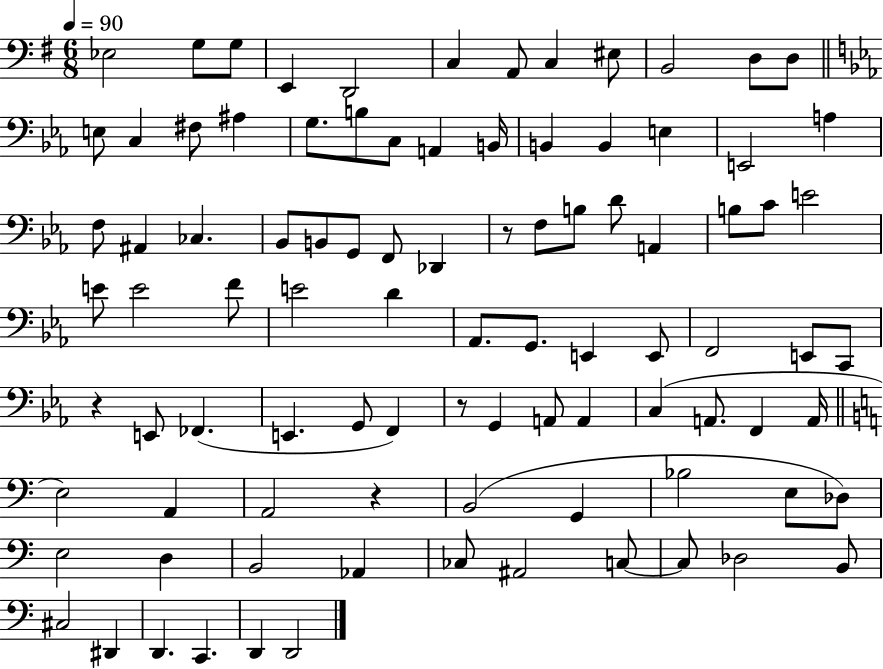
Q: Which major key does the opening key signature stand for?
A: G major